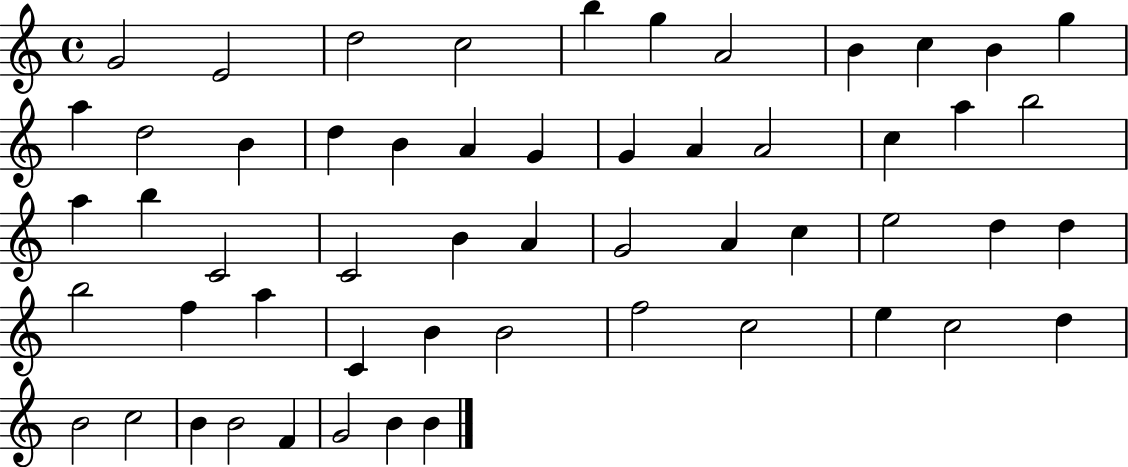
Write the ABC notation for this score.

X:1
T:
M:C
L:1/8
K:C
G4 E4 | d4 c4 | b2 g2 A4 | B2 c2 B2 g2 |
a2 d4 B2 | d2 B2 A2 G2 | G2 A2 A4 | c2 a2 b4 |
a2 b2 C4 | C4 B2 A2 | G4 A2 c2 | e4 d2 d2 |
b4 f2 a2 | C2 B2 B4 | f4 c4 | e2 c4 d2 |
B4 c4 | B2 B4 F2 | G4 B2 B2 |]